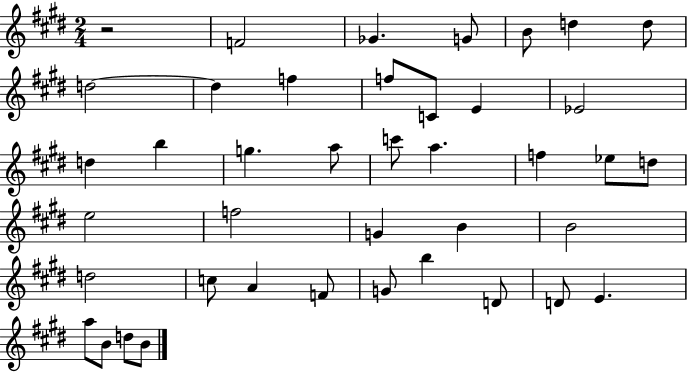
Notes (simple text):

R/h F4/h Gb4/q. G4/e B4/e D5/q D5/e D5/h D5/q F5/q F5/e C4/e E4/q Eb4/h D5/q B5/q G5/q. A5/e C6/e A5/q. F5/q Eb5/e D5/e E5/h F5/h G4/q B4/q B4/h D5/h C5/e A4/q F4/e G4/e B5/q D4/e D4/e E4/q. A5/e B4/e D5/e B4/e